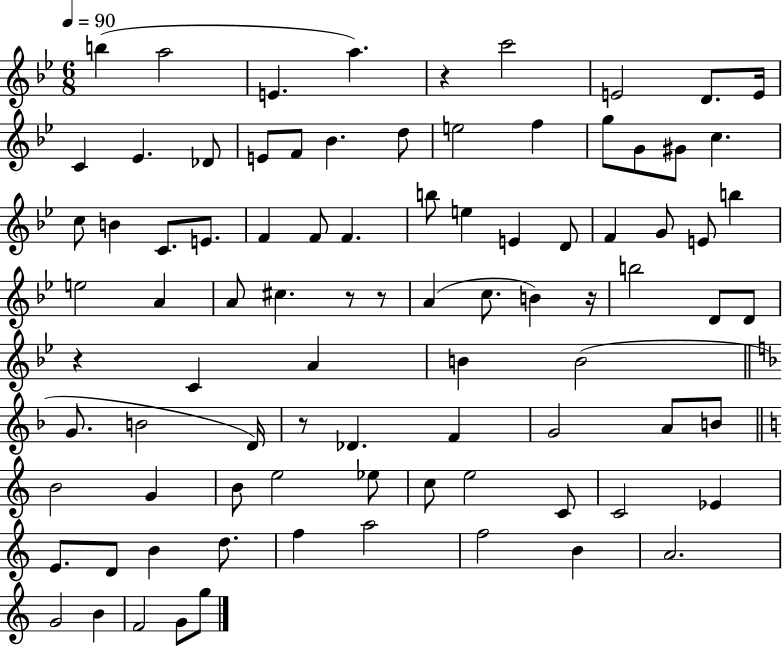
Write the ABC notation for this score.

X:1
T:
M:6/8
L:1/8
Q:1/4=90
K:Bb
(=b2 a4 | =E3 a3) | z2 c'4 | =E4 D3/2 =E/2 |
C2 E3 _D | =E F B3 d | =e4 f2 | g G ^G c3 |
c =B2 C3/2 =E3/2 | F2 F F3 | =b =e2 =E2 D | F2 G =E =b2 |
=e4 A2 | A ^c3 z z | (A2 c3/2 =B2) z/2 | =b4 D D |
z2 C2 A2 | =B2 (=B4 ||
K:Dm
G3/2 =B4 D/2) | z _D3 F2 | G4 A =B ||
K:Am
B4 G2 | B e4 _e | c e4 C | C4 _E2 |
E3/2 D B2 d3/2 | f2 a4 | f4 B2 | A6 |
G4 B2 | F4 G g |]